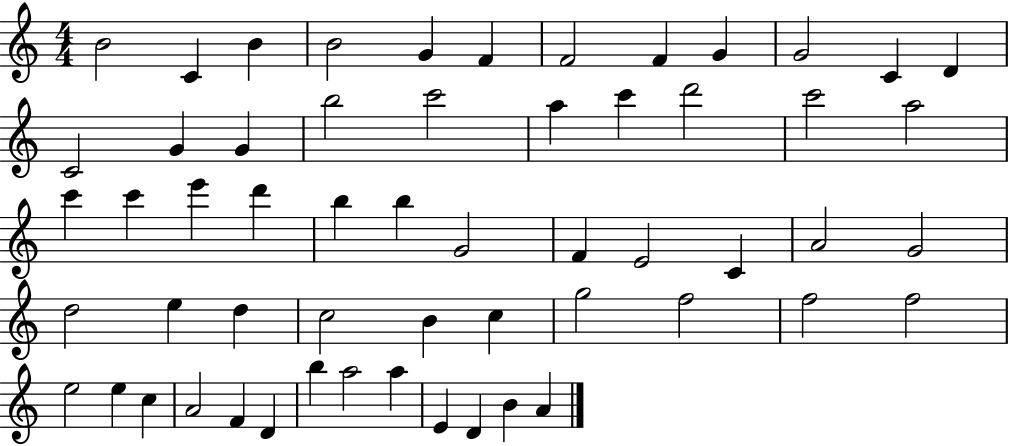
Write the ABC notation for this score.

X:1
T:
M:4/4
L:1/8
K:C
B4 C2 B2 | B4 G2 F2 | F4 F2 G2 | G4 C2 D2 |
C4 G2 G2 | b4 c'4 | a2 c'2 d'4 | c'4 a4 |
c'2 c'2 e'2 d'2 | b2 b2 G4 | F2 E4 C2 | A4 G4 |
d4 e2 d2 | c4 B2 c2 | g4 f4 | f4 f4 |
e4 e2 c2 | A4 F2 D2 | b2 a4 a2 | E2 D2 B2 A2 |]